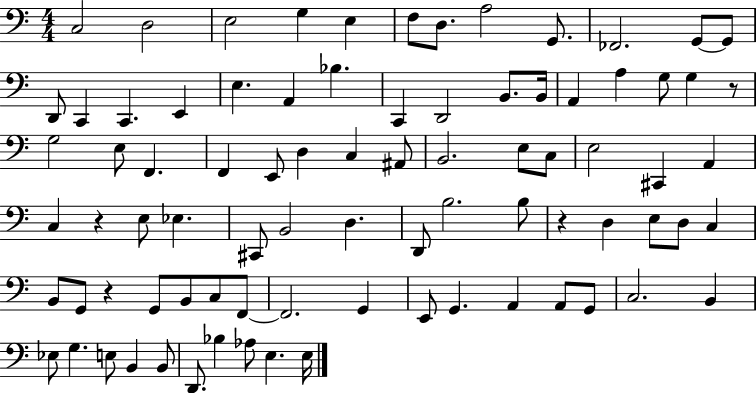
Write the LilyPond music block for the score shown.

{
  \clef bass
  \numericTimeSignature
  \time 4/4
  \key c \major
  c2 d2 | e2 g4 e4 | f8 d8. a2 g,8. | fes,2. g,8~ g,8 | \break d,8 c,4 c,4. e,4 | e4. a,4 bes4. | c,4 d,2 b,8. b,16 | a,4 a4 g8 g4 r8 | \break g2 e8 f,4. | f,4 e,8 d4 c4 ais,8 | b,2. e8 c8 | e2 cis,4 a,4 | \break c4 r4 e8 ees4. | cis,8 b,2 d4. | d,8 b2. b8 | r4 d4 e8 d8 c4 | \break b,8 g,8 r4 g,8 b,8 c8 f,8~ | f,2. g,4 | e,8 g,4. a,4 a,8 g,8 | c2. b,4 | \break ees8 g4. e8 b,4 b,8 | d,8. bes4 aes8 e4. e16 | \bar "|."
}